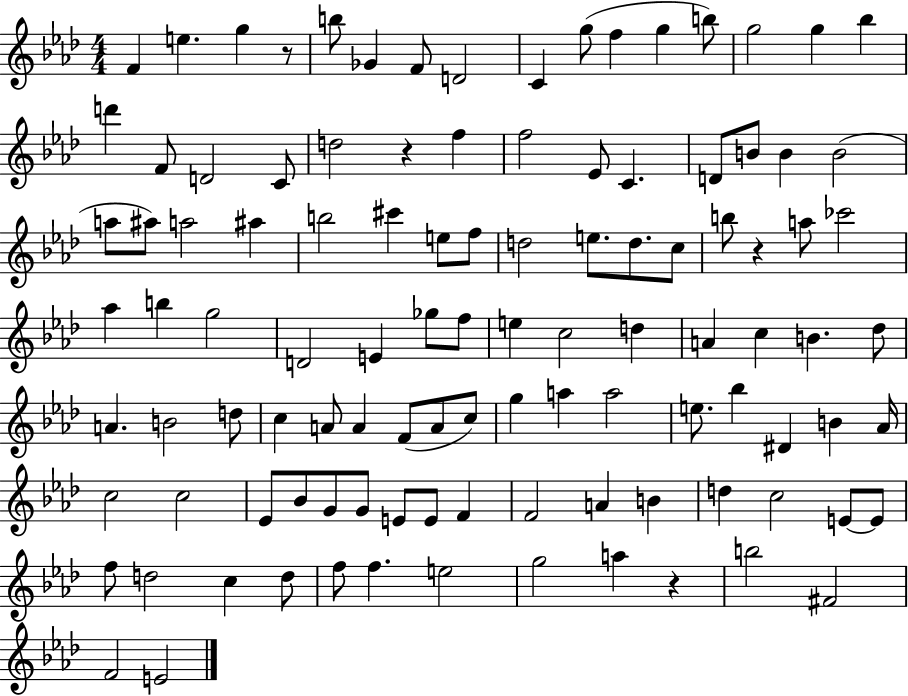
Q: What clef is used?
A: treble